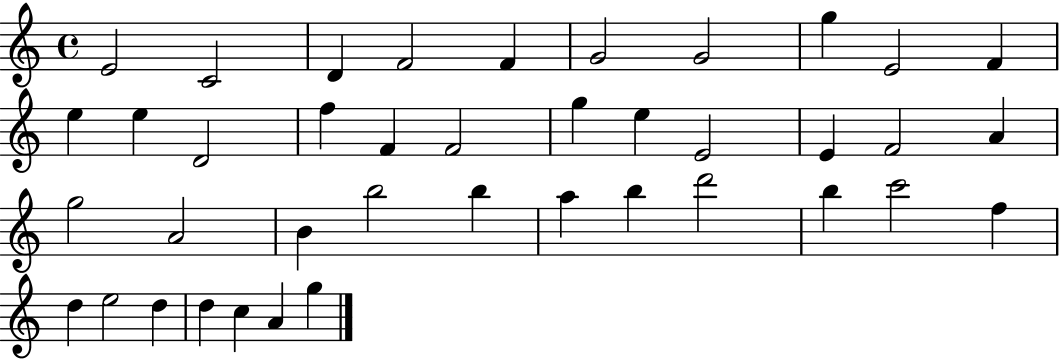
E4/h C4/h D4/q F4/h F4/q G4/h G4/h G5/q E4/h F4/q E5/q E5/q D4/h F5/q F4/q F4/h G5/q E5/q E4/h E4/q F4/h A4/q G5/h A4/h B4/q B5/h B5/q A5/q B5/q D6/h B5/q C6/h F5/q D5/q E5/h D5/q D5/q C5/q A4/q G5/q